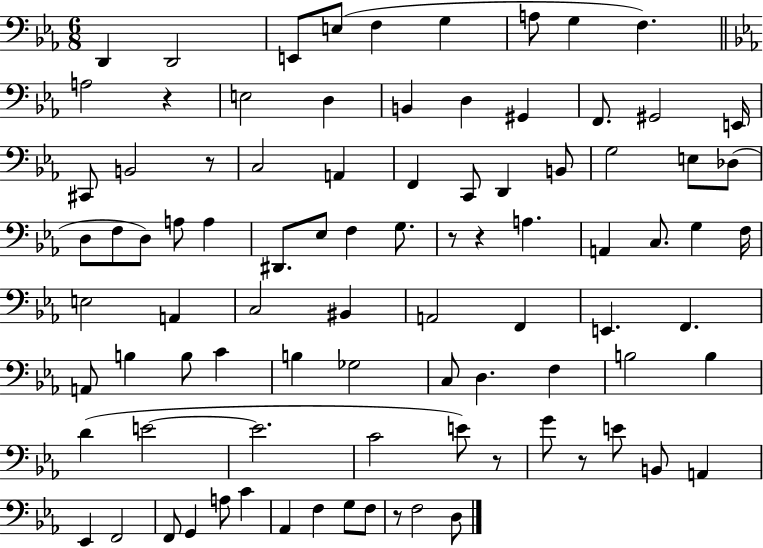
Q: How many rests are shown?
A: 7